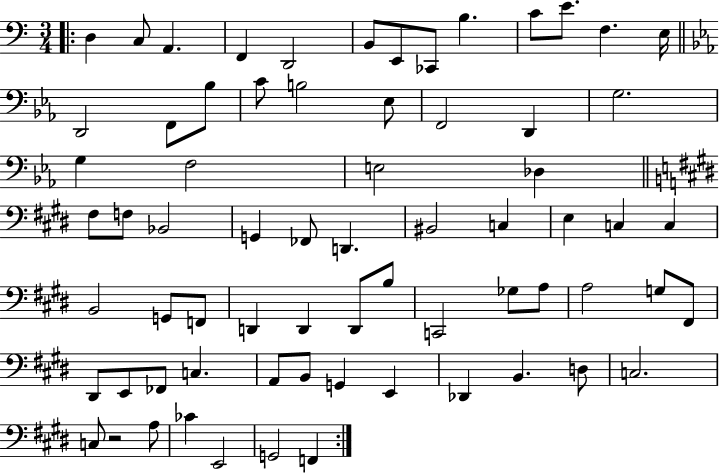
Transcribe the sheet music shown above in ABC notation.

X:1
T:
M:3/4
L:1/8
K:C clef=bass
|: D,2 C, A,,3 | F,,2 D,,4 | B,, E,, _C,, B,3 | C E3/2 F,3 E,/2 ||
K:Eb clef=bass
D,,4 F,, B, | C =B,4 E, | F,,4 D,,2 | G,6 |
G,2 F,4 | =E,4 _D,2 ||
K:E clef=bass
F, =F, _B,,4 | =G,,2 _F,, =D,,3 | ^B,,4 =C,2 | E,2 =C,2 =C,2 |
B,,4 =G,, =F,, | =D,,2 =D,,2 =D,, B, | =C,,4 _G, A, | A,4 =G, F,, |
D,, E,, _F,, =C,3 | A,, B,, =G,,2 E,,2 | _D,,2 B,,3 =D, | =C,6 |
=C, z4 A, | _C2 E,,4 | =G,,4 =F,,2 :|